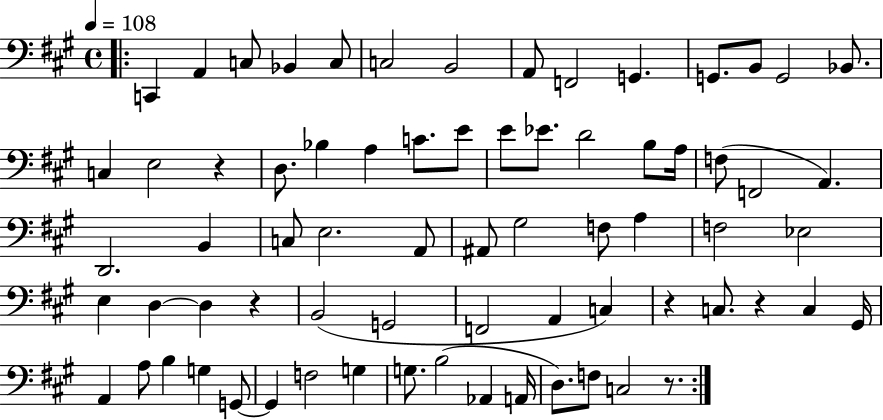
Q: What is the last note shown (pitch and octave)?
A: C3